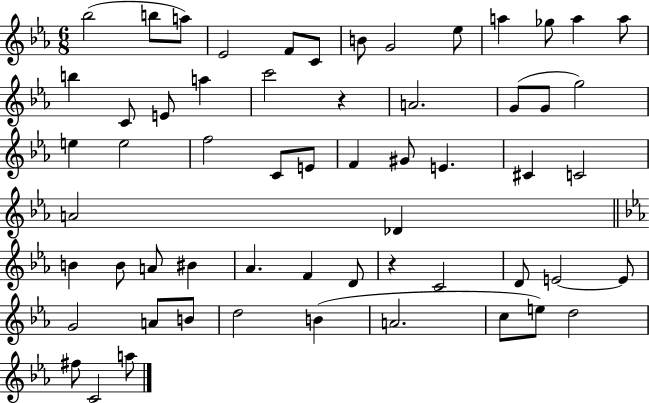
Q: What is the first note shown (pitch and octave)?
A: Bb5